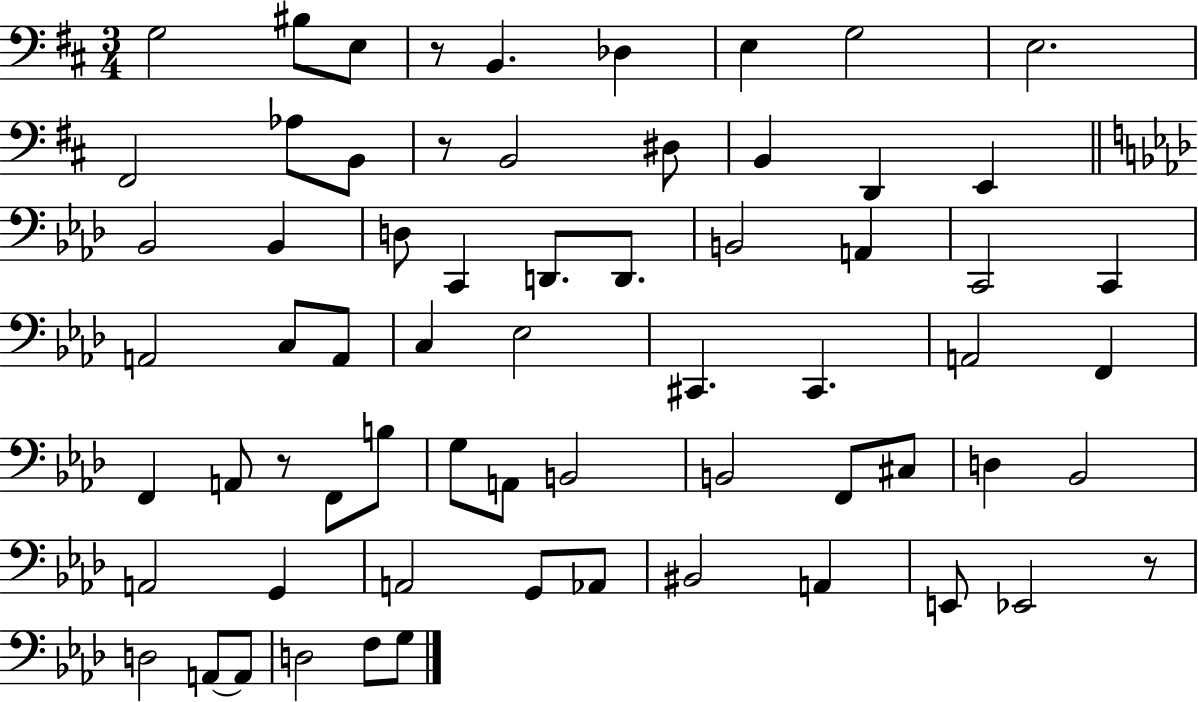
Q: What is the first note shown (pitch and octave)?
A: G3